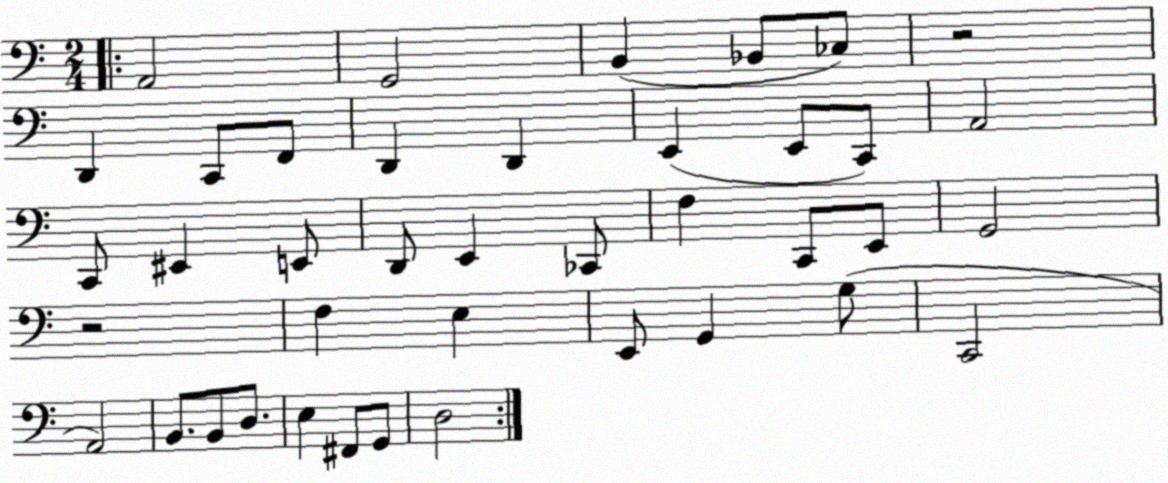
X:1
T:
M:2/4
L:1/8
K:C clef=bass
|: A,,4 | G,,4 | (B,,2 _B,, _C,) | z4 |
D,,2 C,, F,, | D,,2 D,,2 | (E,,2 E,, C,,) | A,,4 |
C,, ^E,,2 =E,, | D,, E,,2 _C,, | F,2 C,, E,, | G,,4 |
z4 | F,2 E,2 | E,, G,,2 (G, | C,,4 |
A,,4) | B,,3/2 B,, D,3/2 | E,2 ^F,, G,, | D,4 :|